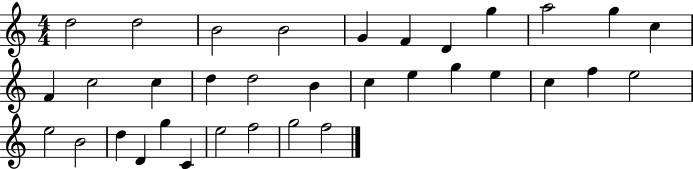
D5/h D5/h B4/h B4/h G4/q F4/q D4/q G5/q A5/h G5/q C5/q F4/q C5/h C5/q D5/q D5/h B4/q C5/q E5/q G5/q E5/q C5/q F5/q E5/h E5/h B4/h D5/q D4/q G5/q C4/q E5/h F5/h G5/h F5/h